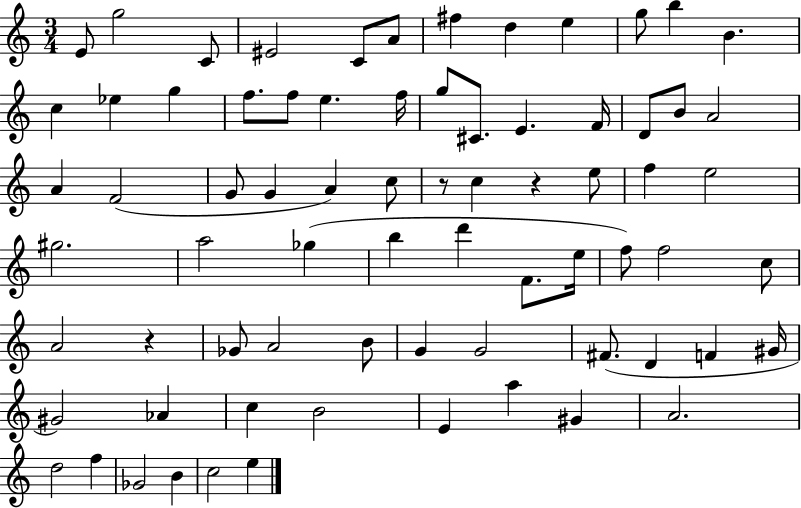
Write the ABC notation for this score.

X:1
T:
M:3/4
L:1/8
K:C
E g4 C | ^E4 C A | ^f2 d2 e2 | g b2 B3 |
c2 _e2 g2 | f3/2 f e3 f/2 | g ^C3/2 E3 F/2 | D B A4 |
A2 (F4 | G G2 A2) c | z c2 z2 e | f2 e4 |
^g6 | a4 (_g2 | b2 d'2 F3/2 e/2 | f) f4 c |
A4 z2 | _G A4 B | G2 G4 | (^F3/2 D2 =F2 ^G/2 |
^G4) _A2 | c2 B4 | E2 a2 ^G2 | A6 |
d4 f2 | _G4 B2 | c4 e2 |]